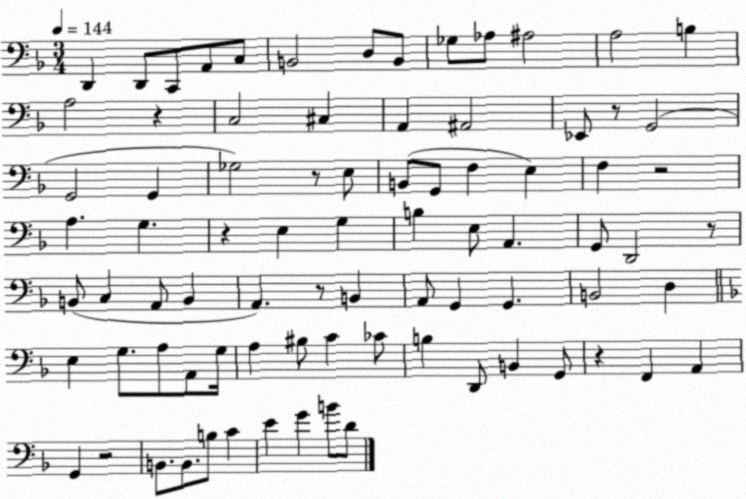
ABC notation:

X:1
T:
M:3/4
L:1/8
Q:1/4=144
K:F clef=bass
D,,2 D,, C,, A,, C, | =B,,4 D, =B,, | _G, _A, ^A,4 | A,4 =B,2 |
A,4 z2 | C,4 ^C,2 | A,,2 ^A,,4 | _E,, z (G,,4 |
G,,4 G,,2 | _G,4) z E, | (=B,, G,, F,2 E,2) | F,2 z4 |
A,3 G,3 | z2 E,2 G,2 | =B,2 E, A,,3 | G,, D,,4 z |
(=B,, C,2 A,, =B,,2 | A,,3) z =B,,2 | A,, G,,2 G,,3 | =B,,4 D,2 ||
K:Dm clef=bass
E,2 G,3/2 A, A,, G,/2 | A,2 ^B, C2 _C | =B,2 D,, =B,,2 G,, | z2 F,,2 A,,2 |
G,,2 z4 | =B,,3/2 =B,,3/2 =B, C2 | E2 G2 =B D |]